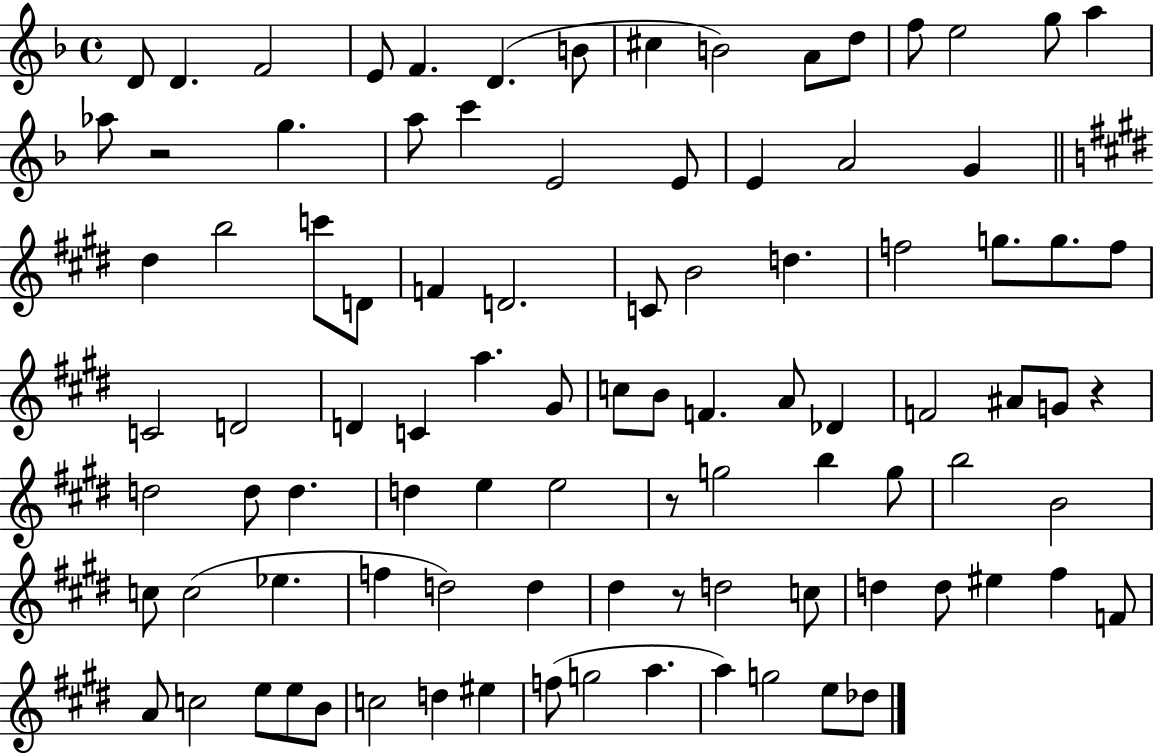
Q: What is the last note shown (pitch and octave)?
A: Db5